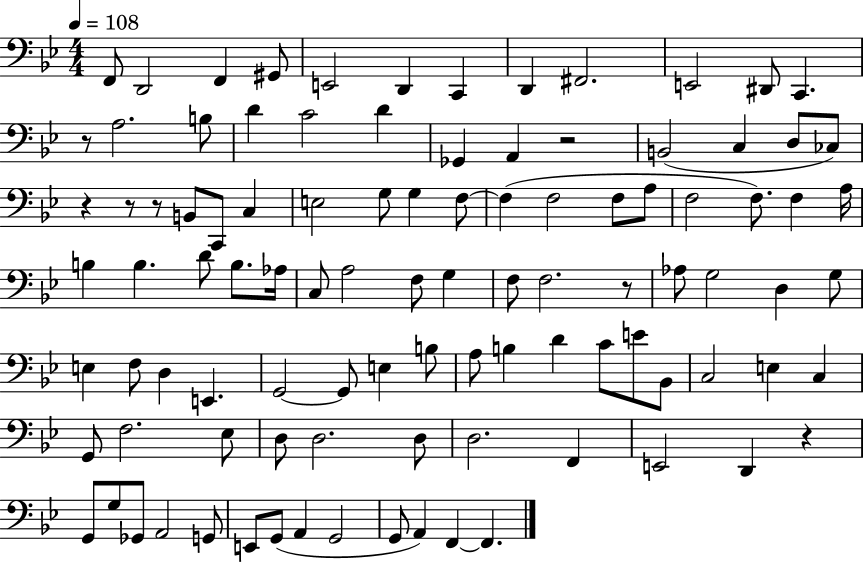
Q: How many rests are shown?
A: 7